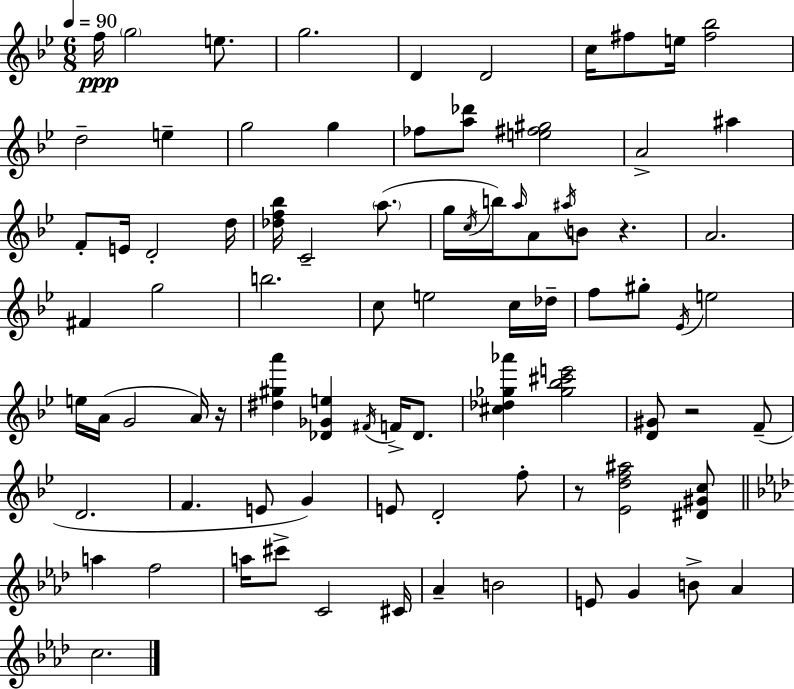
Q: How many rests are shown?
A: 4